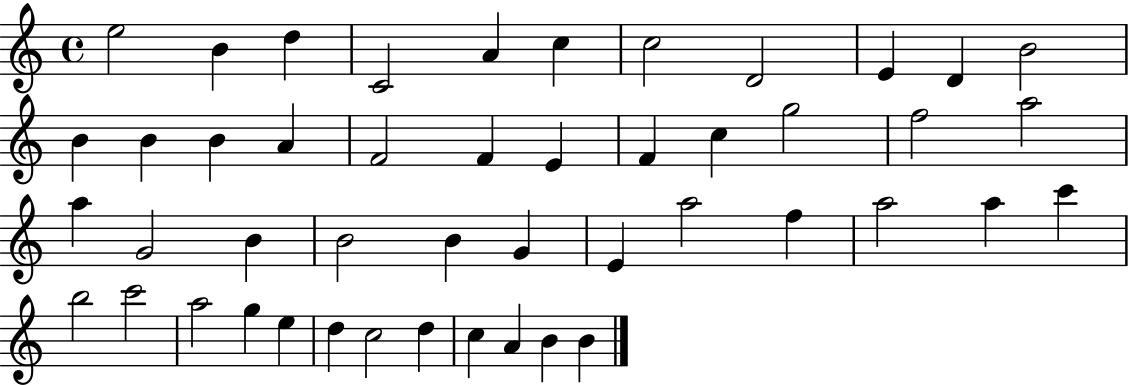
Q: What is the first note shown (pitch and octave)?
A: E5